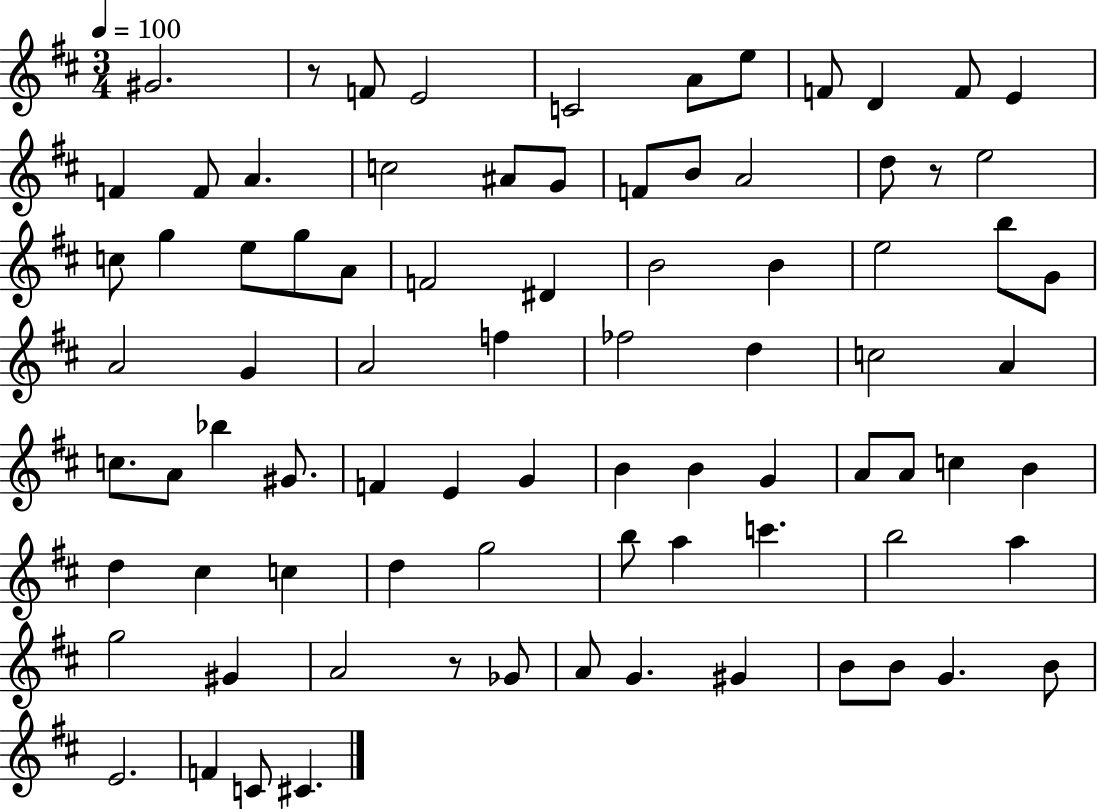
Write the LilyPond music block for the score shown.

{
  \clef treble
  \numericTimeSignature
  \time 3/4
  \key d \major
  \tempo 4 = 100
  gis'2. | r8 f'8 e'2 | c'2 a'8 e''8 | f'8 d'4 f'8 e'4 | \break f'4 f'8 a'4. | c''2 ais'8 g'8 | f'8 b'8 a'2 | d''8 r8 e''2 | \break c''8 g''4 e''8 g''8 a'8 | f'2 dis'4 | b'2 b'4 | e''2 b''8 g'8 | \break a'2 g'4 | a'2 f''4 | fes''2 d''4 | c''2 a'4 | \break c''8. a'8 bes''4 gis'8. | f'4 e'4 g'4 | b'4 b'4 g'4 | a'8 a'8 c''4 b'4 | \break d''4 cis''4 c''4 | d''4 g''2 | b''8 a''4 c'''4. | b''2 a''4 | \break g''2 gis'4 | a'2 r8 ges'8 | a'8 g'4. gis'4 | b'8 b'8 g'4. b'8 | \break e'2. | f'4 c'8 cis'4. | \bar "|."
}